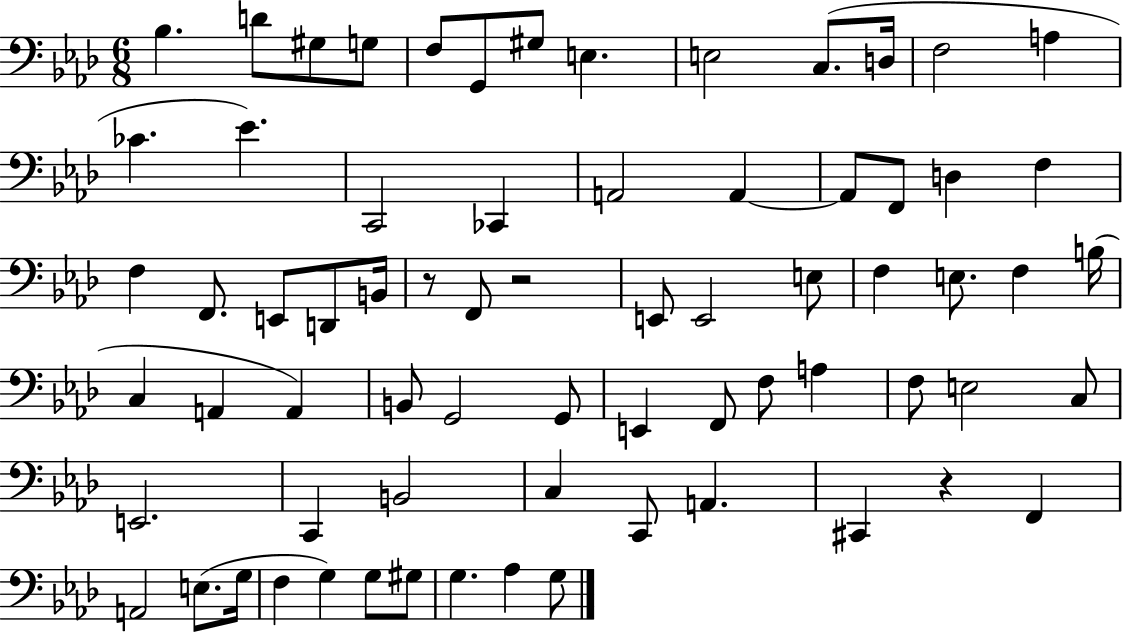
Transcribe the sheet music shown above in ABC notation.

X:1
T:
M:6/8
L:1/8
K:Ab clef=bass
B,3 =D ^G, =G, | F, G,, ^G, =E,3 | =E,4 (C,3/2 =D,/2 | F,4 =A,2 |
_C3 E3) | C,,4 _C,,2 | =A,,4 =A,,2- | =A,, F,, =D,2 F,2 |
F,2 F,,3/2 =E,, =D,, =B,,/2 | z F,, z4 | =E,, =E,,4 =E, | F,2 =E,3/2 F,2 (=B,/2 |
C,2 =A,,2 =A,,2) | =B,, G,,4 G,, | =E,,2 F,, F, =A,2 | F, =E,4 C, |
=E,,6 | C,,2 =B,,4 | C,2 C,, =A,,3 | ^C,,2 z2 F,,2 |
=A,,4 (=E,3/2 G,/2 | F,2 G,2) G, ^G, | G,3 A,2 G, |]